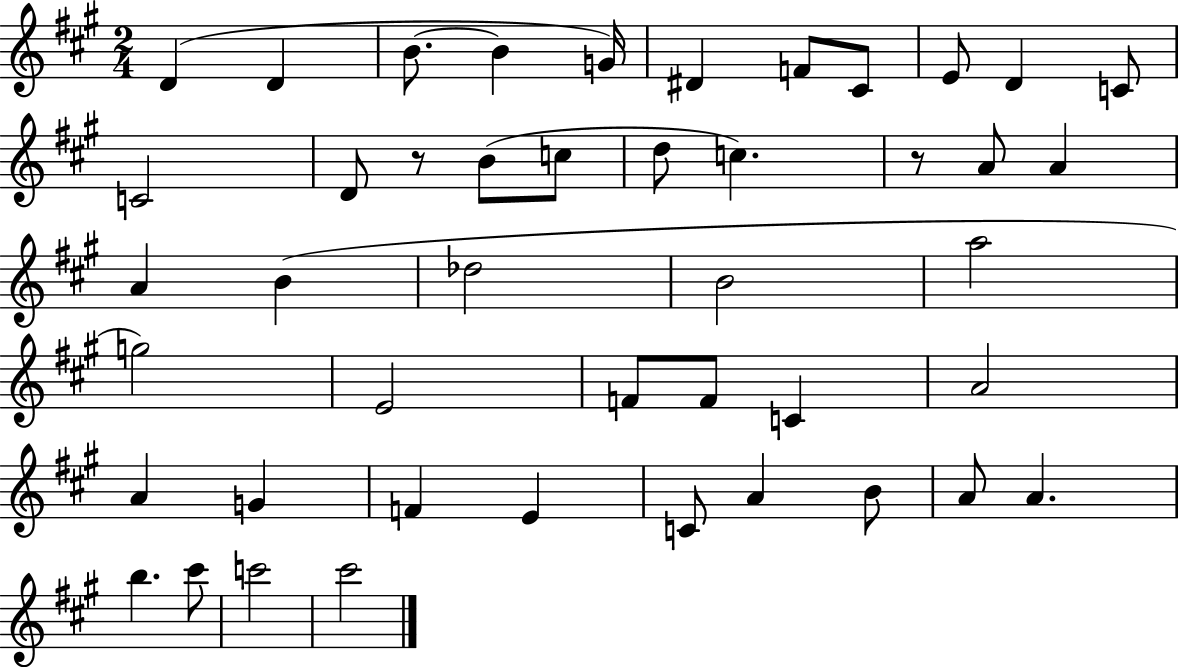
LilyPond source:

{
  \clef treble
  \numericTimeSignature
  \time 2/4
  \key a \major
  d'4( d'4 | b'8.~ b'4 g'16) | dis'4 f'8 cis'8 | e'8 d'4 c'8 | \break c'2 | d'8 r8 b'8( c''8 | d''8 c''4.) | r8 a'8 a'4 | \break a'4 b'4( | des''2 | b'2 | a''2 | \break g''2) | e'2 | f'8 f'8 c'4 | a'2 | \break a'4 g'4 | f'4 e'4 | c'8 a'4 b'8 | a'8 a'4. | \break b''4. cis'''8 | c'''2 | cis'''2 | \bar "|."
}